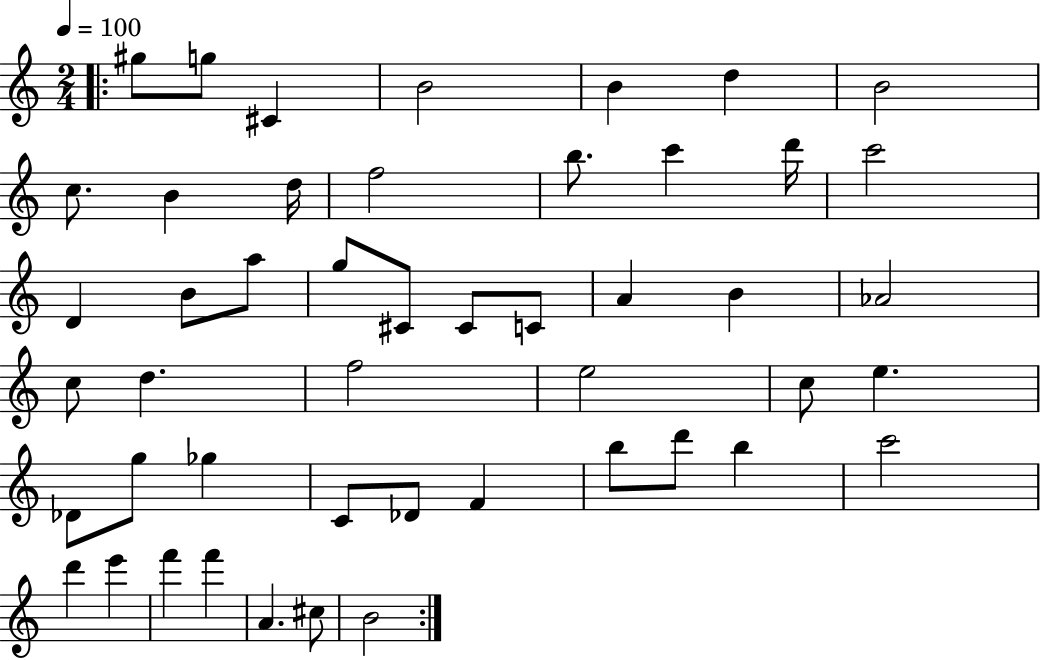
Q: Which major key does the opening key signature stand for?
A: C major